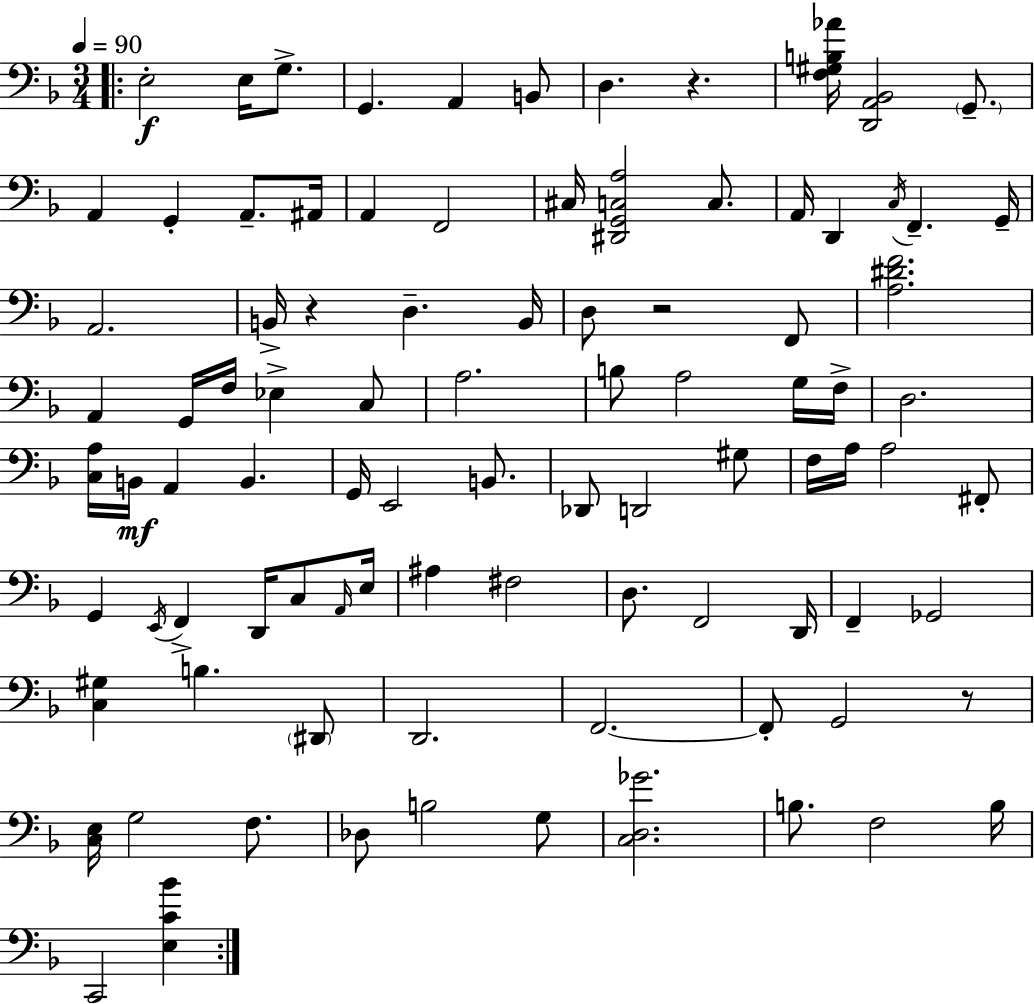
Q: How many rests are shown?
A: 4